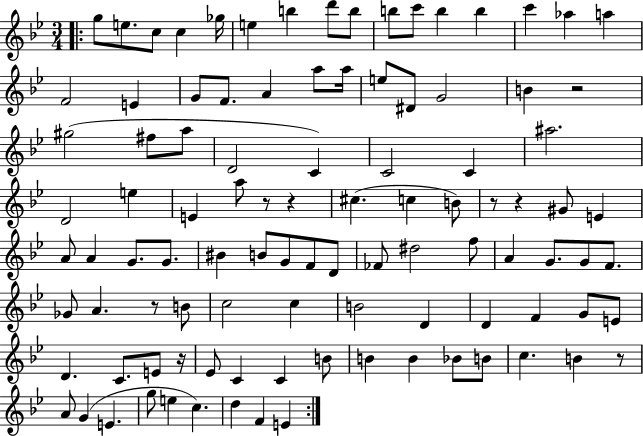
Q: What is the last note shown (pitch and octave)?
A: E4